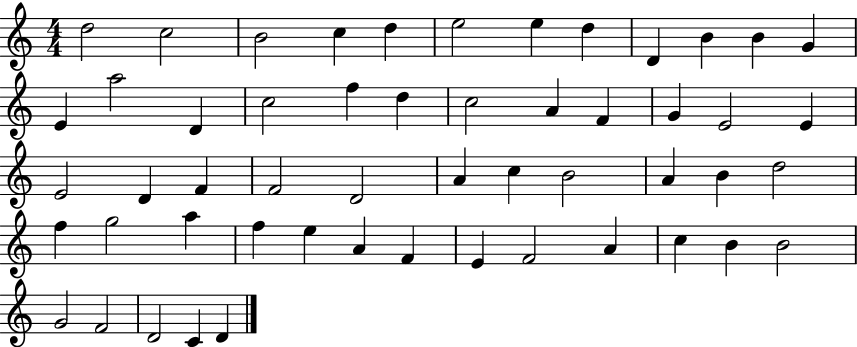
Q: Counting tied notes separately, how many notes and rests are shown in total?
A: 53